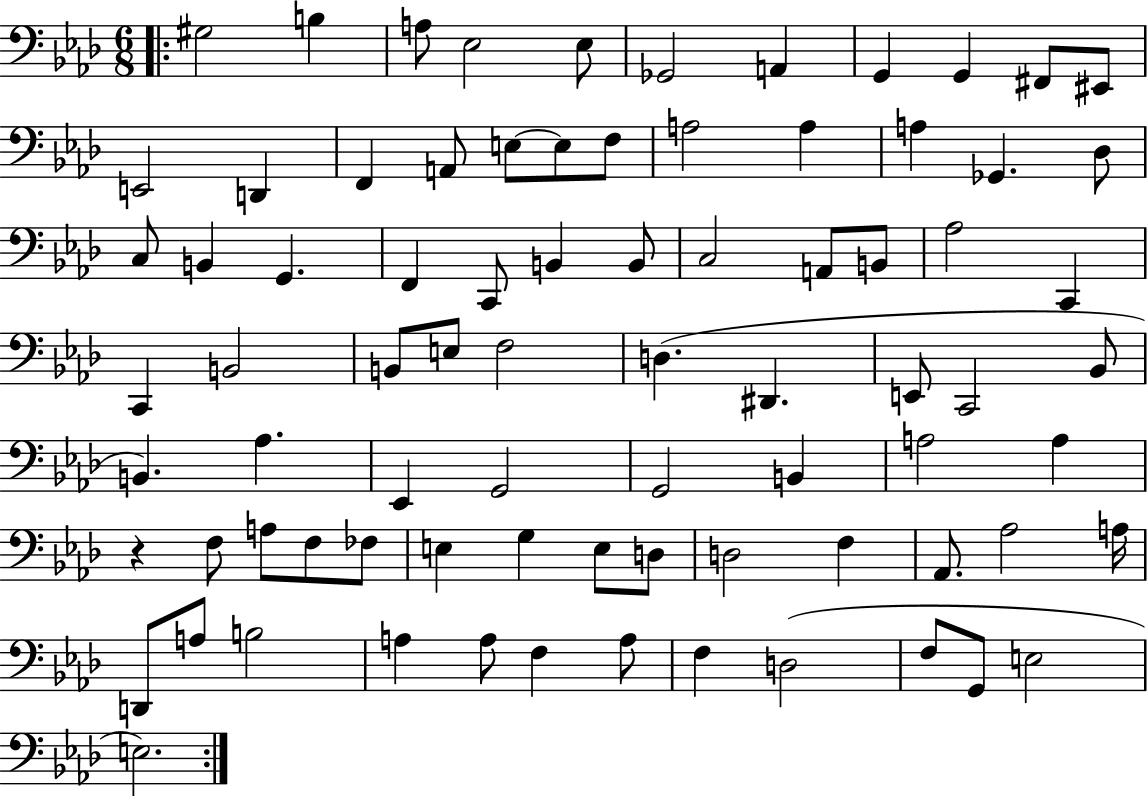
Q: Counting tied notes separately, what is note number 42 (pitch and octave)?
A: D#2